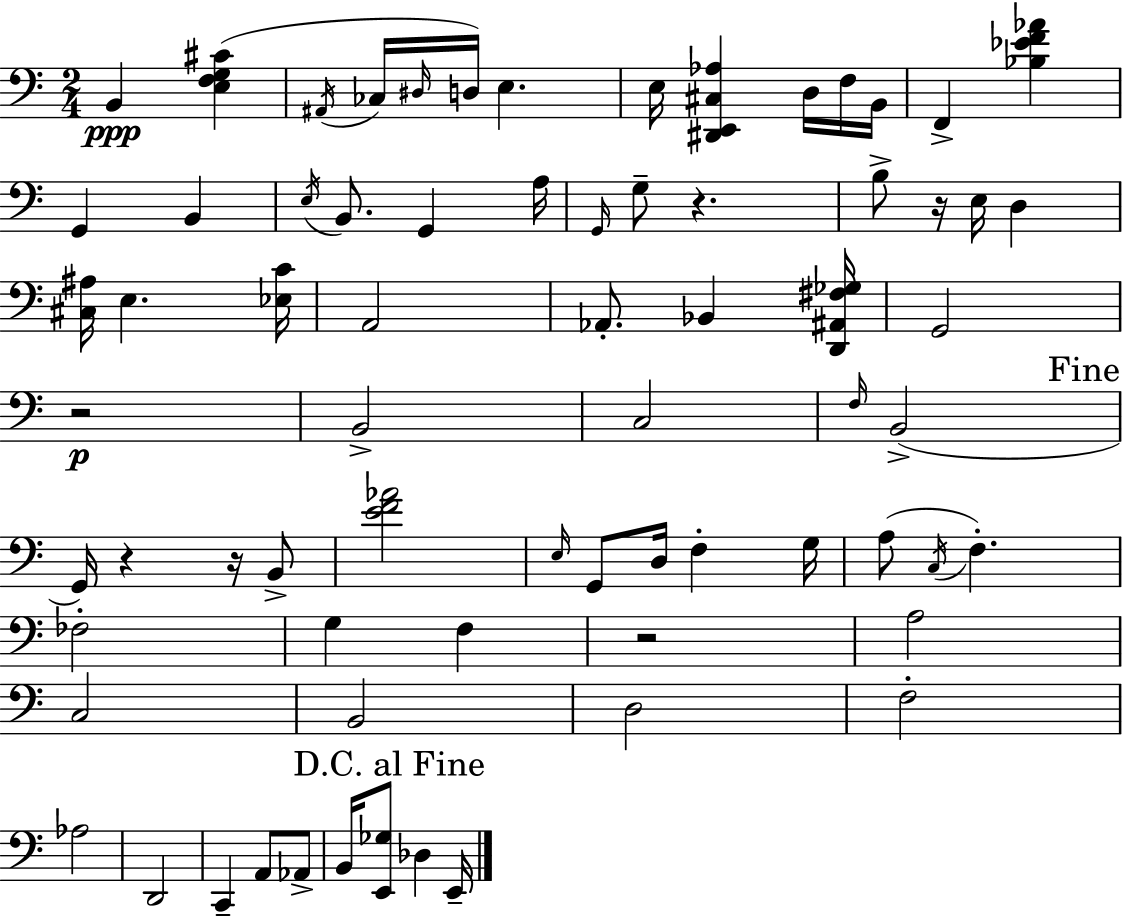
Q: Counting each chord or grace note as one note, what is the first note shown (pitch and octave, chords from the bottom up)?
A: B2